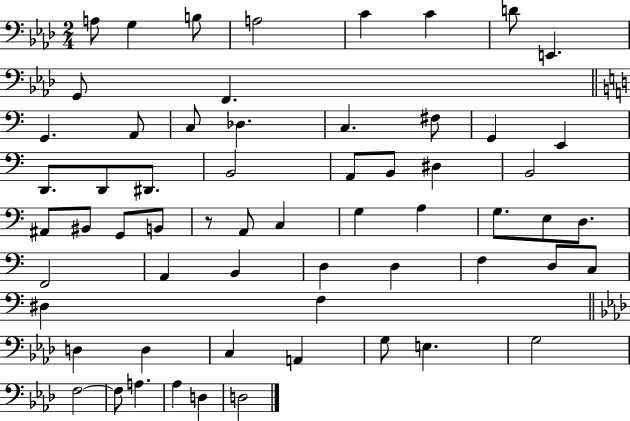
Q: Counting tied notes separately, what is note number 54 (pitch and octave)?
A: G3